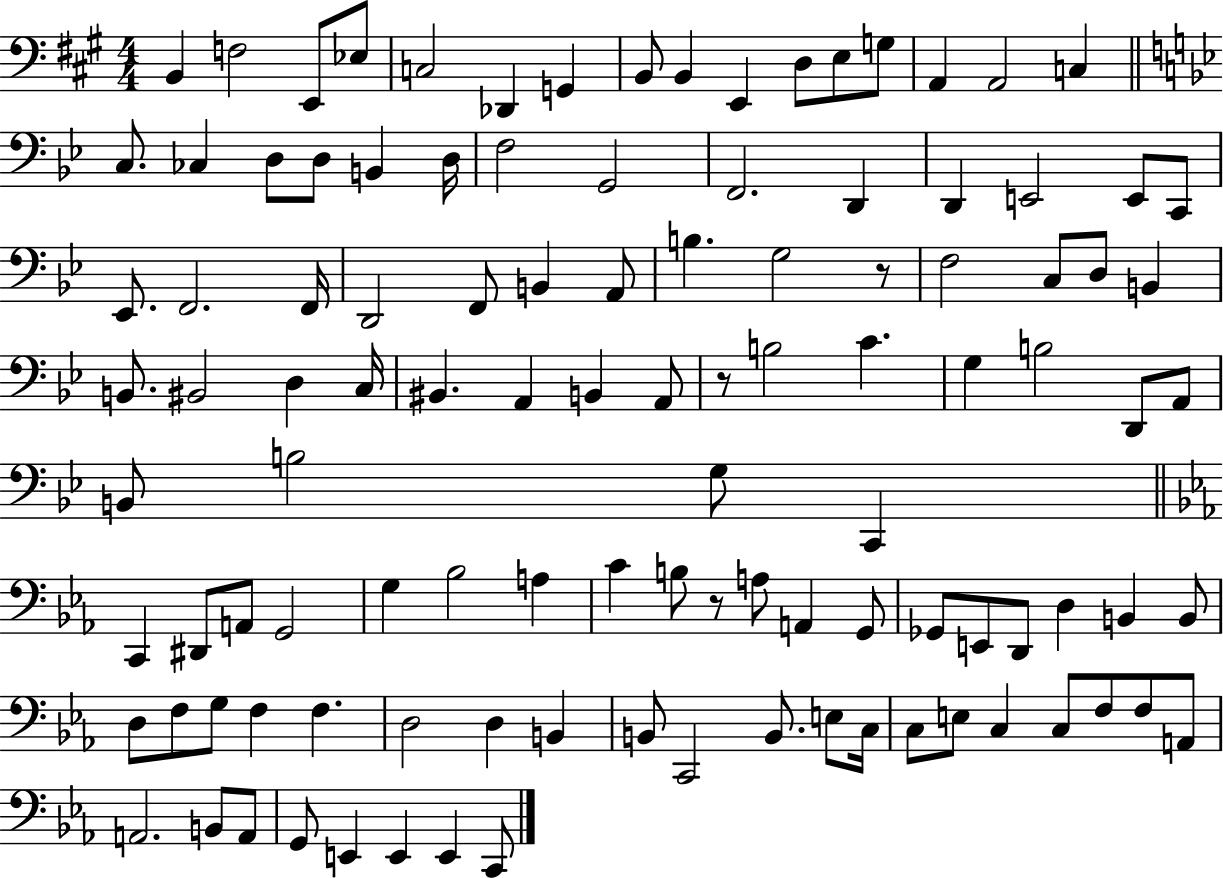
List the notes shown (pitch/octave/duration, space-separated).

B2/q F3/h E2/e Eb3/e C3/h Db2/q G2/q B2/e B2/q E2/q D3/e E3/e G3/e A2/q A2/h C3/q C3/e. Cb3/q D3/e D3/e B2/q D3/s F3/h G2/h F2/h. D2/q D2/q E2/h E2/e C2/e Eb2/e. F2/h. F2/s D2/h F2/e B2/q A2/e B3/q. G3/h R/e F3/h C3/e D3/e B2/q B2/e. B#2/h D3/q C3/s B#2/q. A2/q B2/q A2/e R/e B3/h C4/q. G3/q B3/h D2/e A2/e B2/e B3/h G3/e C2/q C2/q D#2/e A2/e G2/h G3/q Bb3/h A3/q C4/q B3/e R/e A3/e A2/q G2/e Gb2/e E2/e D2/e D3/q B2/q B2/e D3/e F3/e G3/e F3/q F3/q. D3/h D3/q B2/q B2/e C2/h B2/e. E3/e C3/s C3/e E3/e C3/q C3/e F3/e F3/e A2/e A2/h. B2/e A2/e G2/e E2/q E2/q E2/q C2/e